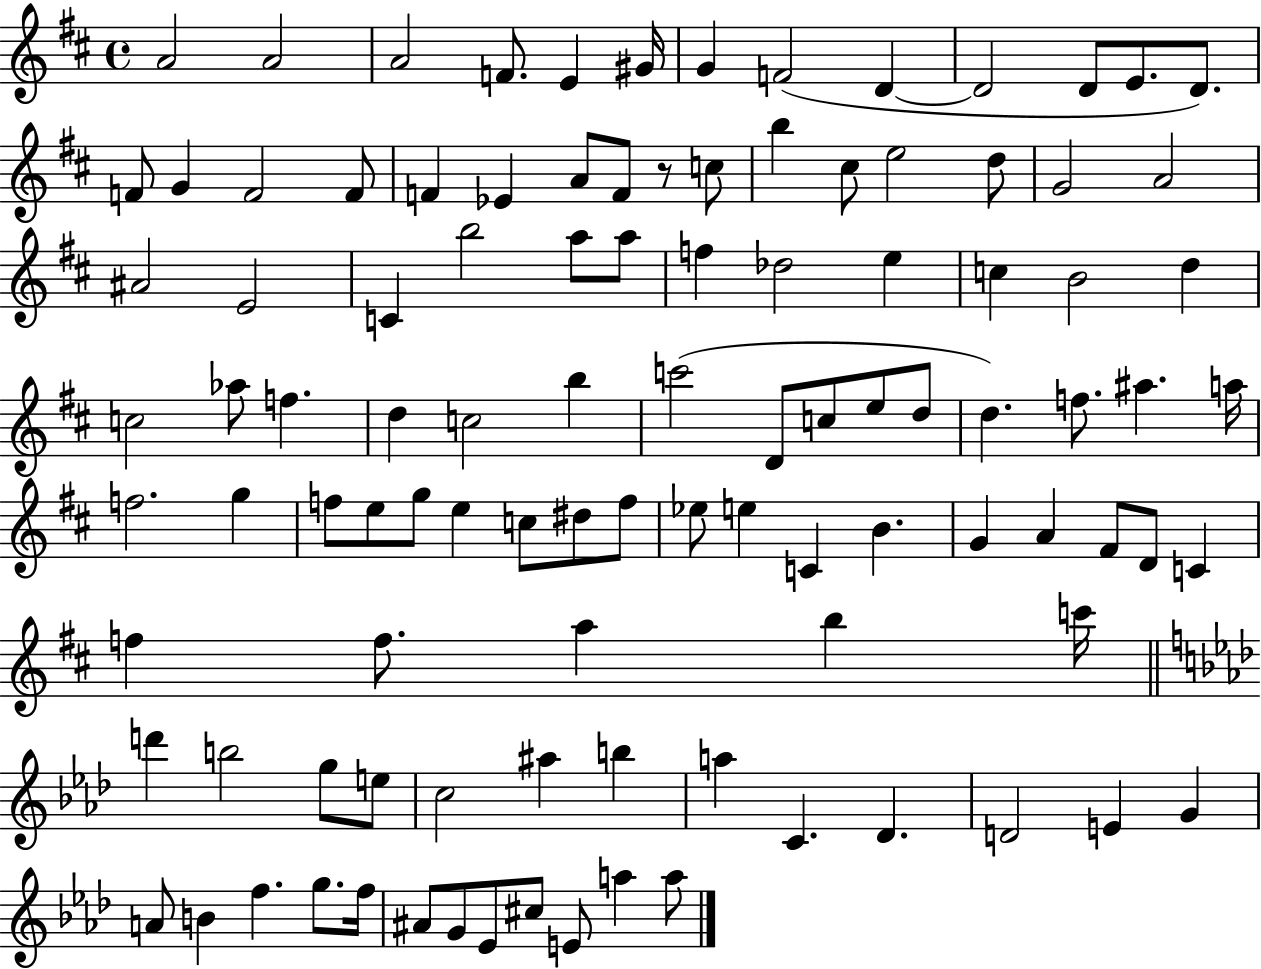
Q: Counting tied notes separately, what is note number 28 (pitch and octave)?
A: A4